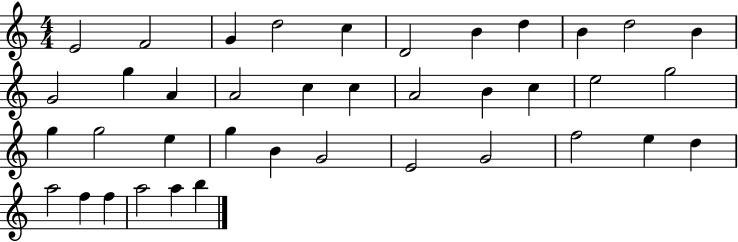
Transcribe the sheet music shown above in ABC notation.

X:1
T:
M:4/4
L:1/8
K:C
E4 F4 | G2 d4 c2 | D4 B2 d2 | B2 d4 B2 |
G4 g2 A2 | A4 c2 c2 | A4 B2 c2 | e4 g4 |
g2 g4 e2 | g2 B2 G4 | E4 G4 | f4 e2 d2 |
a4 f2 f2 | a4 a2 b2 |]